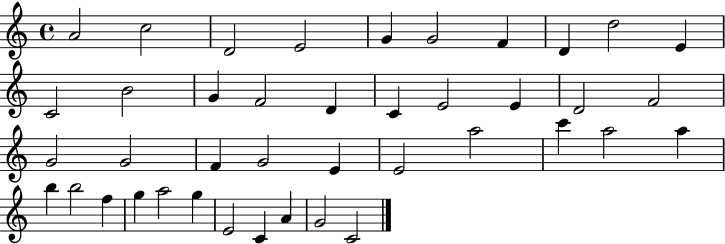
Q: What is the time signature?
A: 4/4